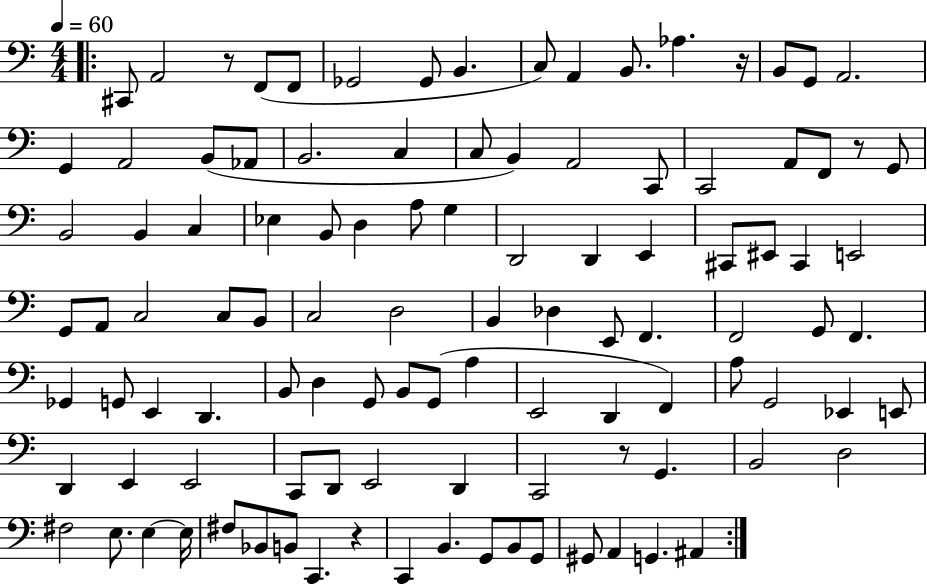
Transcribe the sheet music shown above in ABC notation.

X:1
T:
M:4/4
L:1/8
Q:1/4=60
K:C clef=bass
|: ^C,, A,,4 z (F,, F,, | _G,,4 _G,, B,,3 | C,) A,,2 B,,3/2 _A,3 z/2 | B,, G,, A,,6 |
G,,2 A,,4 (B,, _A,, | B,,6 C,2 | C, B,,2) A,,4 C,, | C,,4 A,, F,, z G,, |
B,,4 B,,2 C,2 | _E,2 B,, D,2 A, G,2 | D,,4 D,,2 E,,2 | ^C,, ^E,, ^C,,2 =E,,4 |
G,, A,, C,4 C, B,, | C,4 D,4 | B,,2 _D,2 E,, F,,3 | F,,4 G,, F,,3 |
_G,,2 =G,, E,,2 D,,3 | B,, D,2 G,, B,, (G,, A,2 | E,,4 D,,2 F,,2) | A, G,,4 _E,,2 =E,, |
D,,2 E,,2 E,,4 | C,, D,, E,,4 D,,2 | C,,4 z G,,3 | B,,4 D,4 |
^F,4 E,3/2 E,2- E,/2 | ^F, _B,, =B,, C,,3 z2 | C,,2 B,,3 G,, B,, G,, | ^G,, A,,2 =G,,3 ^A,,2 :|